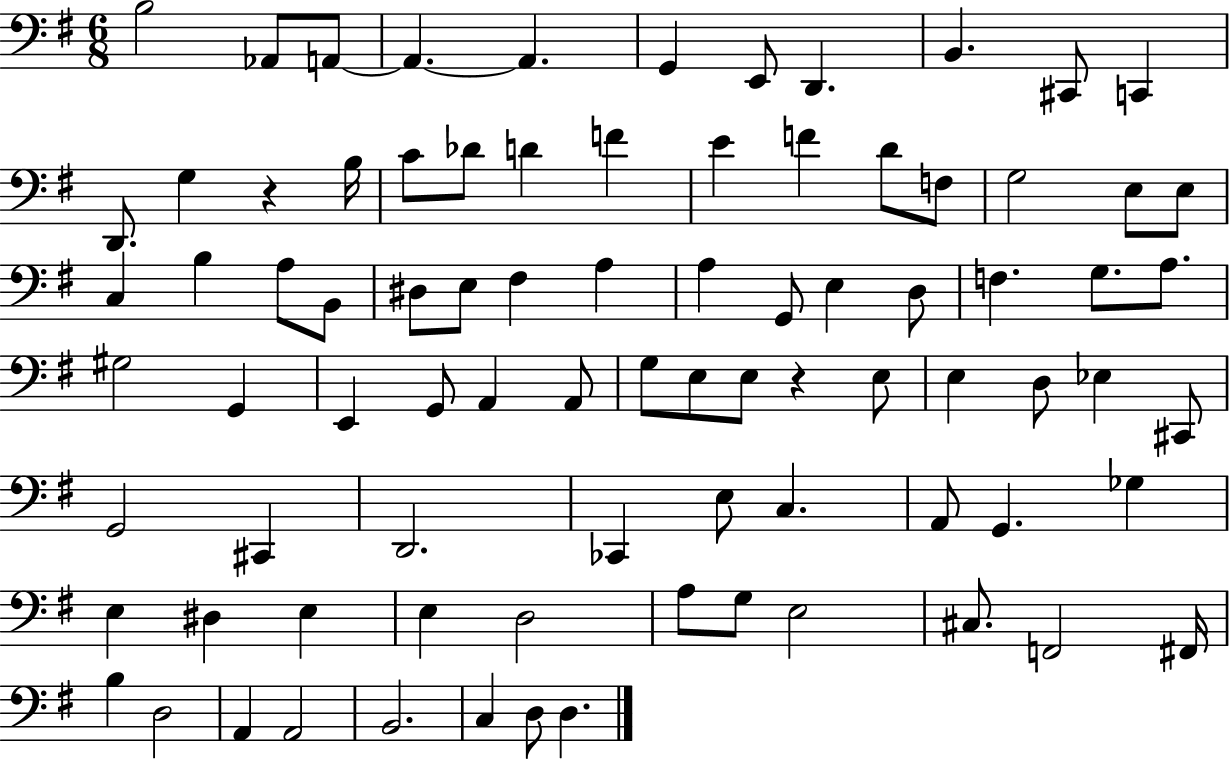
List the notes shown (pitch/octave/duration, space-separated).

B3/h Ab2/e A2/e A2/q. A2/q. G2/q E2/e D2/q. B2/q. C#2/e C2/q D2/e. G3/q R/q B3/s C4/e Db4/e D4/q F4/q E4/q F4/q D4/e F3/e G3/h E3/e E3/e C3/q B3/q A3/e B2/e D#3/e E3/e F#3/q A3/q A3/q G2/e E3/q D3/e F3/q. G3/e. A3/e. G#3/h G2/q E2/q G2/e A2/q A2/e G3/e E3/e E3/e R/q E3/e E3/q D3/e Eb3/q C#2/e G2/h C#2/q D2/h. Cb2/q E3/e C3/q. A2/e G2/q. Gb3/q E3/q D#3/q E3/q E3/q D3/h A3/e G3/e E3/h C#3/e. F2/h F#2/s B3/q D3/h A2/q A2/h B2/h. C3/q D3/e D3/q.